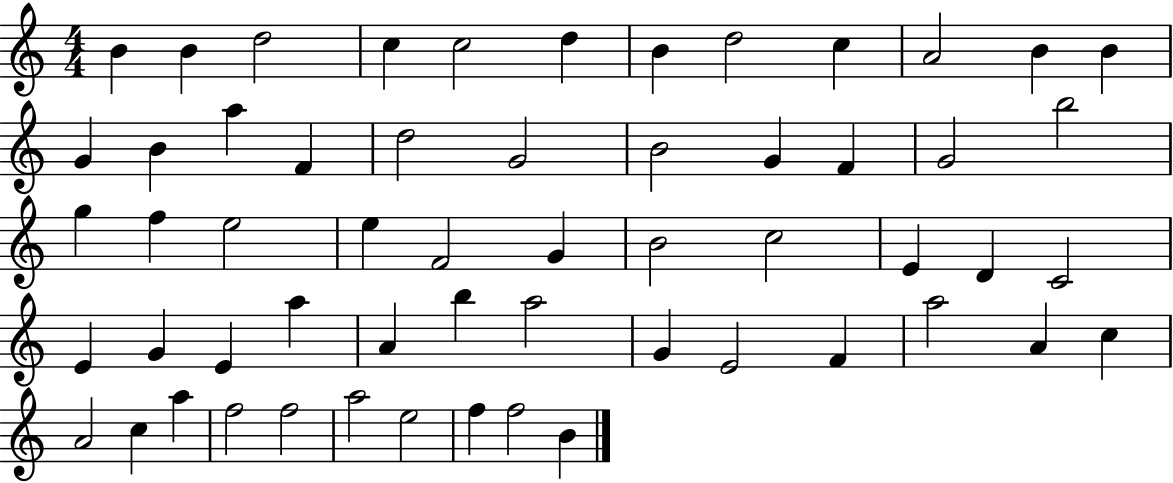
{
  \clef treble
  \numericTimeSignature
  \time 4/4
  \key c \major
  b'4 b'4 d''2 | c''4 c''2 d''4 | b'4 d''2 c''4 | a'2 b'4 b'4 | \break g'4 b'4 a''4 f'4 | d''2 g'2 | b'2 g'4 f'4 | g'2 b''2 | \break g''4 f''4 e''2 | e''4 f'2 g'4 | b'2 c''2 | e'4 d'4 c'2 | \break e'4 g'4 e'4 a''4 | a'4 b''4 a''2 | g'4 e'2 f'4 | a''2 a'4 c''4 | \break a'2 c''4 a''4 | f''2 f''2 | a''2 e''2 | f''4 f''2 b'4 | \break \bar "|."
}